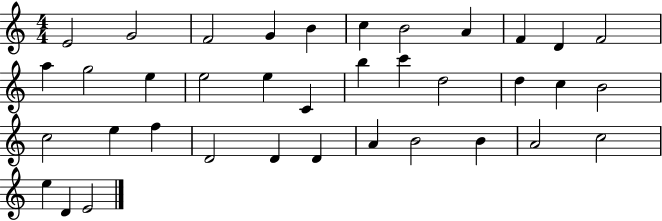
E4/h G4/h F4/h G4/q B4/q C5/q B4/h A4/q F4/q D4/q F4/h A5/q G5/h E5/q E5/h E5/q C4/q B5/q C6/q D5/h D5/q C5/q B4/h C5/h E5/q F5/q D4/h D4/q D4/q A4/q B4/h B4/q A4/h C5/h E5/q D4/q E4/h